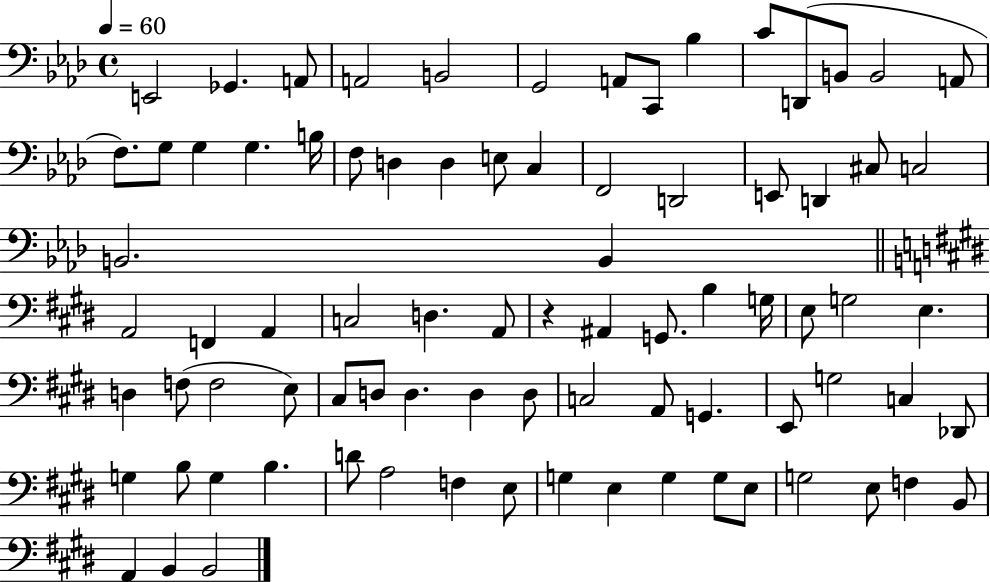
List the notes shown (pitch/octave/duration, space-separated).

E2/h Gb2/q. A2/e A2/h B2/h G2/h A2/e C2/e Bb3/q C4/e D2/e B2/e B2/h A2/e F3/e. G3/e G3/q G3/q. B3/s F3/e D3/q D3/q E3/e C3/q F2/h D2/h E2/e D2/q C#3/e C3/h B2/h. B2/q A2/h F2/q A2/q C3/h D3/q. A2/e R/q A#2/q G2/e. B3/q G3/s E3/e G3/h E3/q. D3/q F3/e F3/h E3/e C#3/e D3/e D3/q. D3/q D3/e C3/h A2/e G2/q. E2/e G3/h C3/q Db2/e G3/q B3/e G3/q B3/q. D4/e A3/h F3/q E3/e G3/q E3/q G3/q G3/e E3/e G3/h E3/e F3/q B2/e A2/q B2/q B2/h